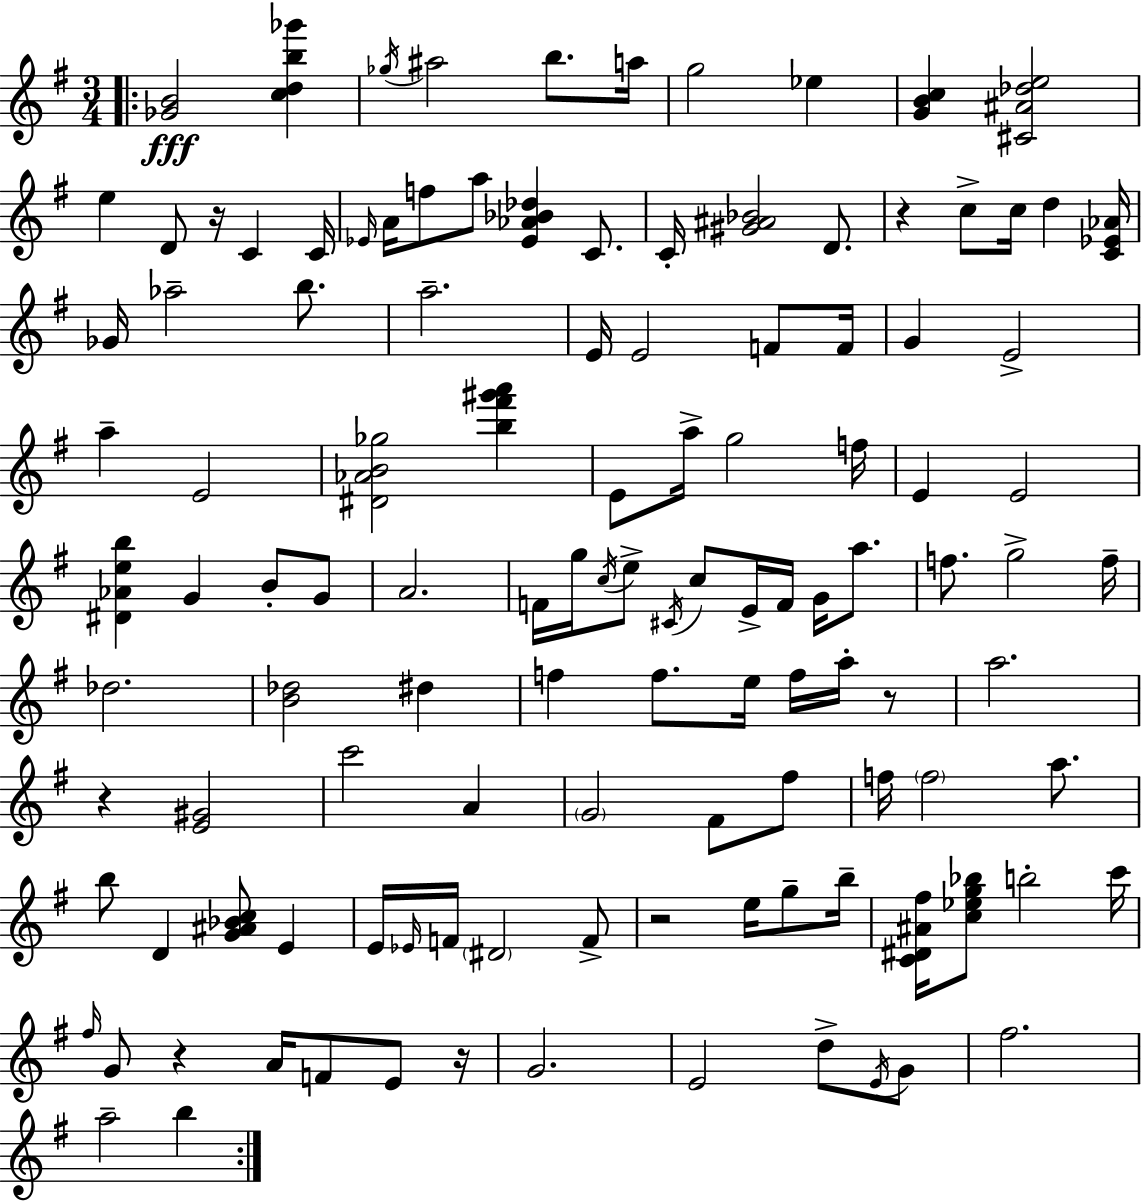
X:1
T:
M:3/4
L:1/8
K:Em
|: !fff![_GB]4 [cdb_g']2 | {/_g/2} ^a4 b3/2 =a/2 | g4 _e2 | [GBc]2 [^C^A_de]4 |
e2 D z/2 C2 C/2 | {_E/2} A/2 =f a [_E_A_B_d]2 C3/2 | .C/2 [^G^A_B]4 D3/2 | z2 !accent!c c/2 d2 [C_E_A]/2 |
_G/2 !tenuto!_a4 b3/2 | !tenuto!a6 | E/2 E4 =F =F/2 | G2 !accent!E4 |
!tenuto!a2 E4 | [^D_AB_g]4 [bf'^g'=a']2 | E !accent!a/2 g4 =f/2 | E2 E4 |
[^D_Aeb]2 G2 .B G | A6 | =F/2 g/2 {/c/2} !accent!e {/^C/2} =c !accent!E/2 =F/2 G/2 a3/2 | =f3/2 !accent!g4 !tenuto!=f/2 |
_d6 | [B_d]4 ^d2 | =f2 =f3/2 e/2 =f/2 .a/2 z | a6 |
z2 [E^G]4 | c'4 A2 | G4 F f | =f/2 =f4 a3/2 |
b D2 [G^A_Bc] E2 | E/2 {_E/2} =F/2 ^D4 !accent!=F | z4 e/2 !tenuto!g !tenuto!b/2 | [C^D^Af]/2 [c_eg_b] .=b4 c'/2 |
{f/2} G z2 A/2 =F E z/2 | G6 | E4 !accent!d {/E/2} G | f6 |
!tenuto!a4 b2 :|